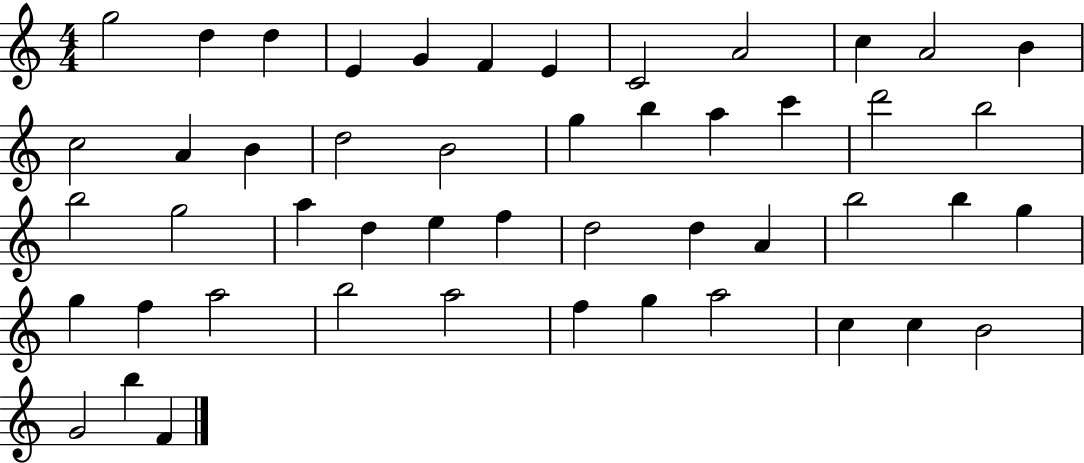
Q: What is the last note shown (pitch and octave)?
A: F4